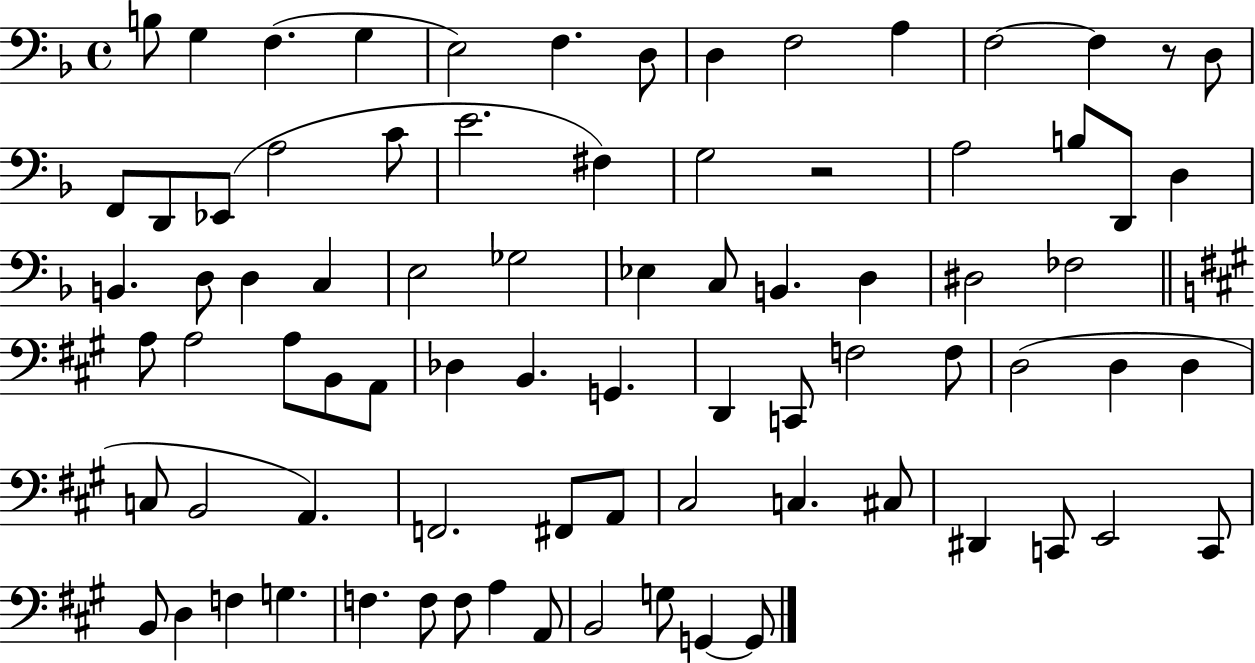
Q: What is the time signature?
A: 4/4